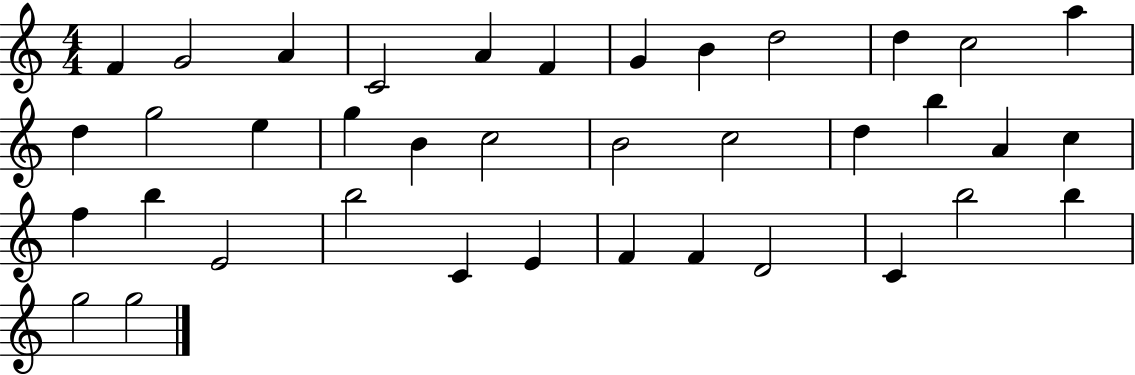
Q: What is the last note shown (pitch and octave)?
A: G5